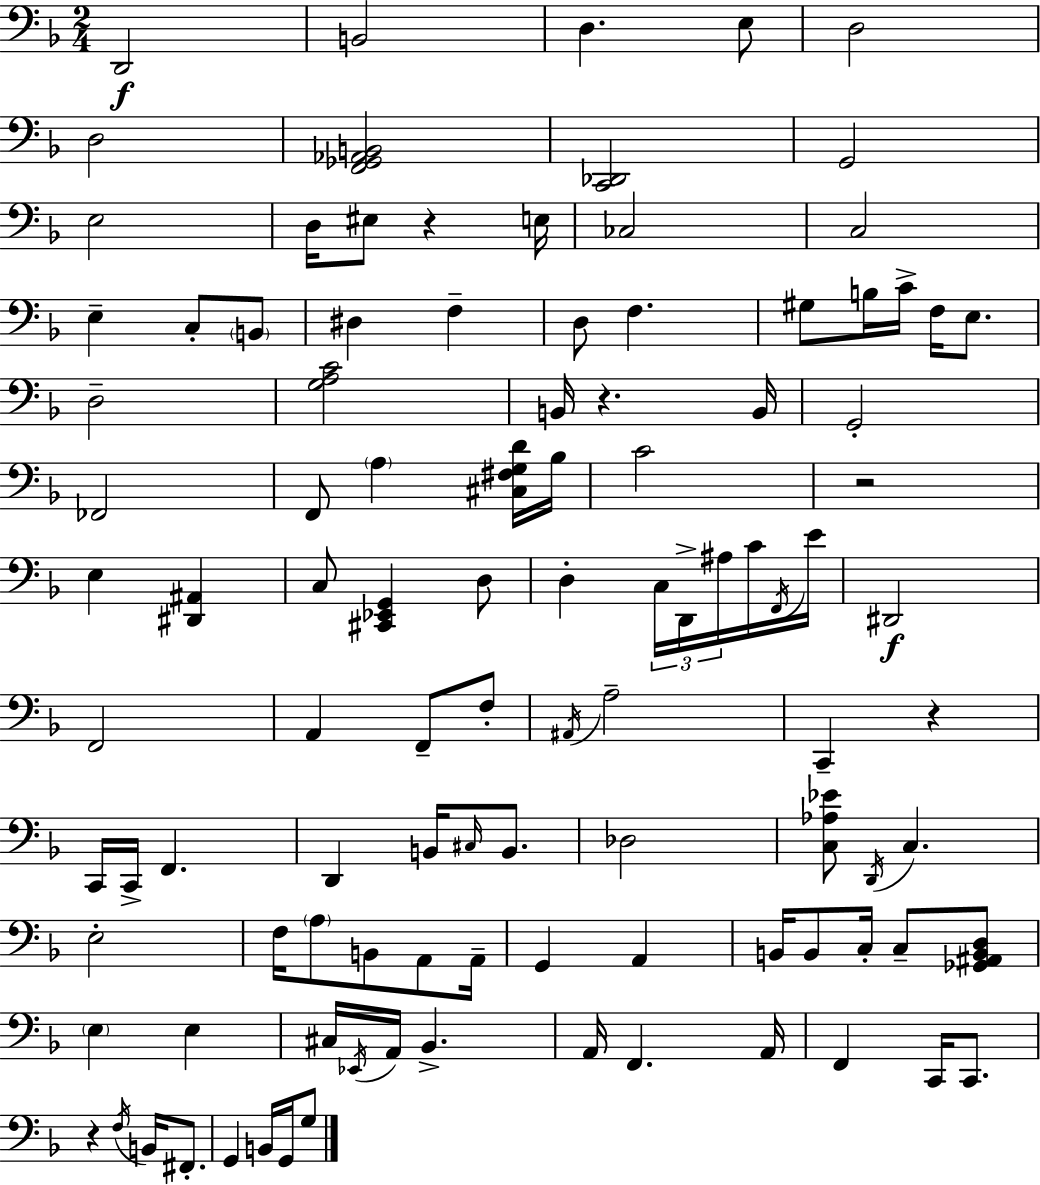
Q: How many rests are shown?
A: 5